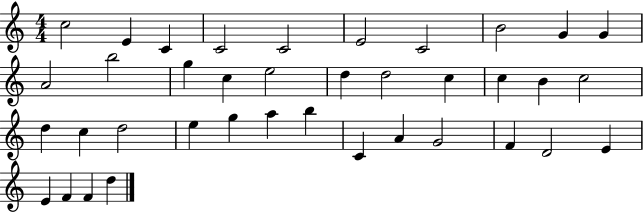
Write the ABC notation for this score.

X:1
T:
M:4/4
L:1/8
K:C
c4 E2 C2 | C4 C4 | E4 C4 | B4 G2 G2 |
A4 b4 | g2 c2 e4 | d2 d4 c2 | c2 B2 c4 |
d2 c2 d4 | e2 g2 a2 b2 | C2 A2 G4 | F2 D4 E2 |
E2 F2 F2 d2 |]